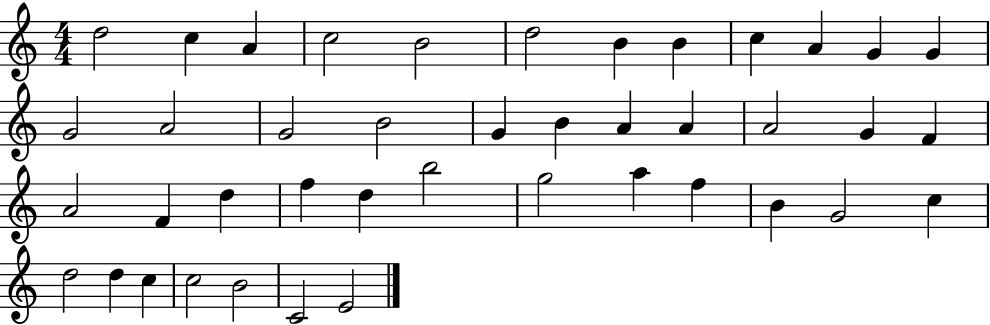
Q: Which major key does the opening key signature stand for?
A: C major